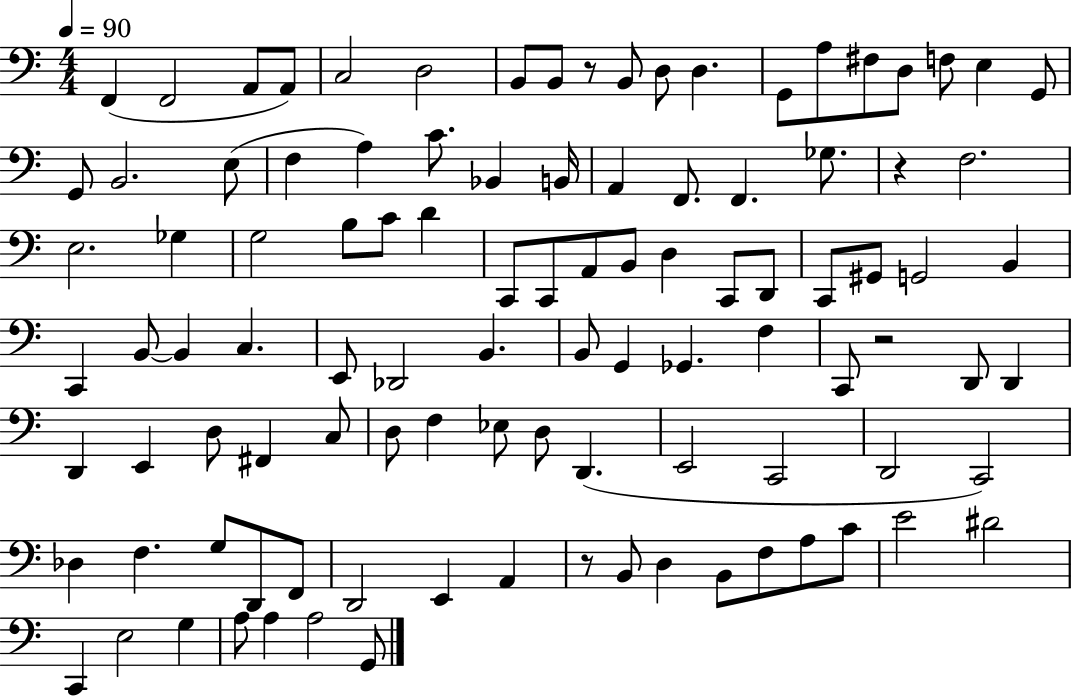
{
  \clef bass
  \numericTimeSignature
  \time 4/4
  \key c \major
  \tempo 4 = 90
  f,4( f,2 a,8 a,8) | c2 d2 | b,8 b,8 r8 b,8 d8 d4. | g,8 a8 fis8 d8 f8 e4 g,8 | \break g,8 b,2. e8( | f4 a4) c'8. bes,4 b,16 | a,4 f,8. f,4. ges8. | r4 f2. | \break e2. ges4 | g2 b8 c'8 d'4 | c,8 c,8 a,8 b,8 d4 c,8 d,8 | c,8 gis,8 g,2 b,4 | \break c,4 b,8~ b,4 c4. | e,8 des,2 b,4. | b,8 g,4 ges,4. f4 | c,8 r2 d,8 d,4 | \break d,4 e,4 d8 fis,4 c8 | d8 f4 ees8 d8 d,4.( | e,2 c,2 | d,2 c,2) | \break des4 f4. g8 d,8 f,8 | d,2 e,4 a,4 | r8 b,8 d4 b,8 f8 a8 c'8 | e'2 dis'2 | \break c,4 e2 g4 | a8 a4 a2 g,8 | \bar "|."
}